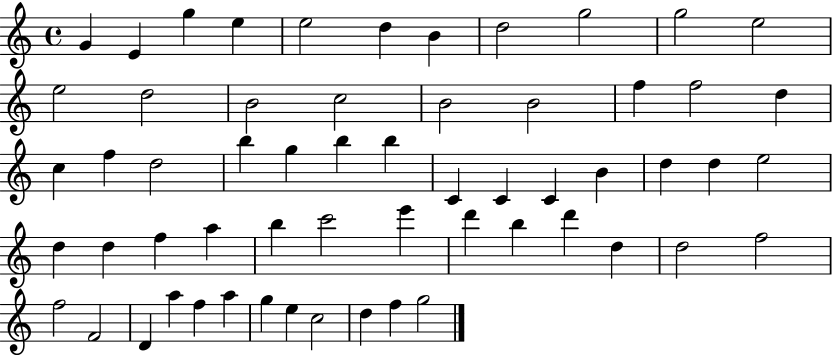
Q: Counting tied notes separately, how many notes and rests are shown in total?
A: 59